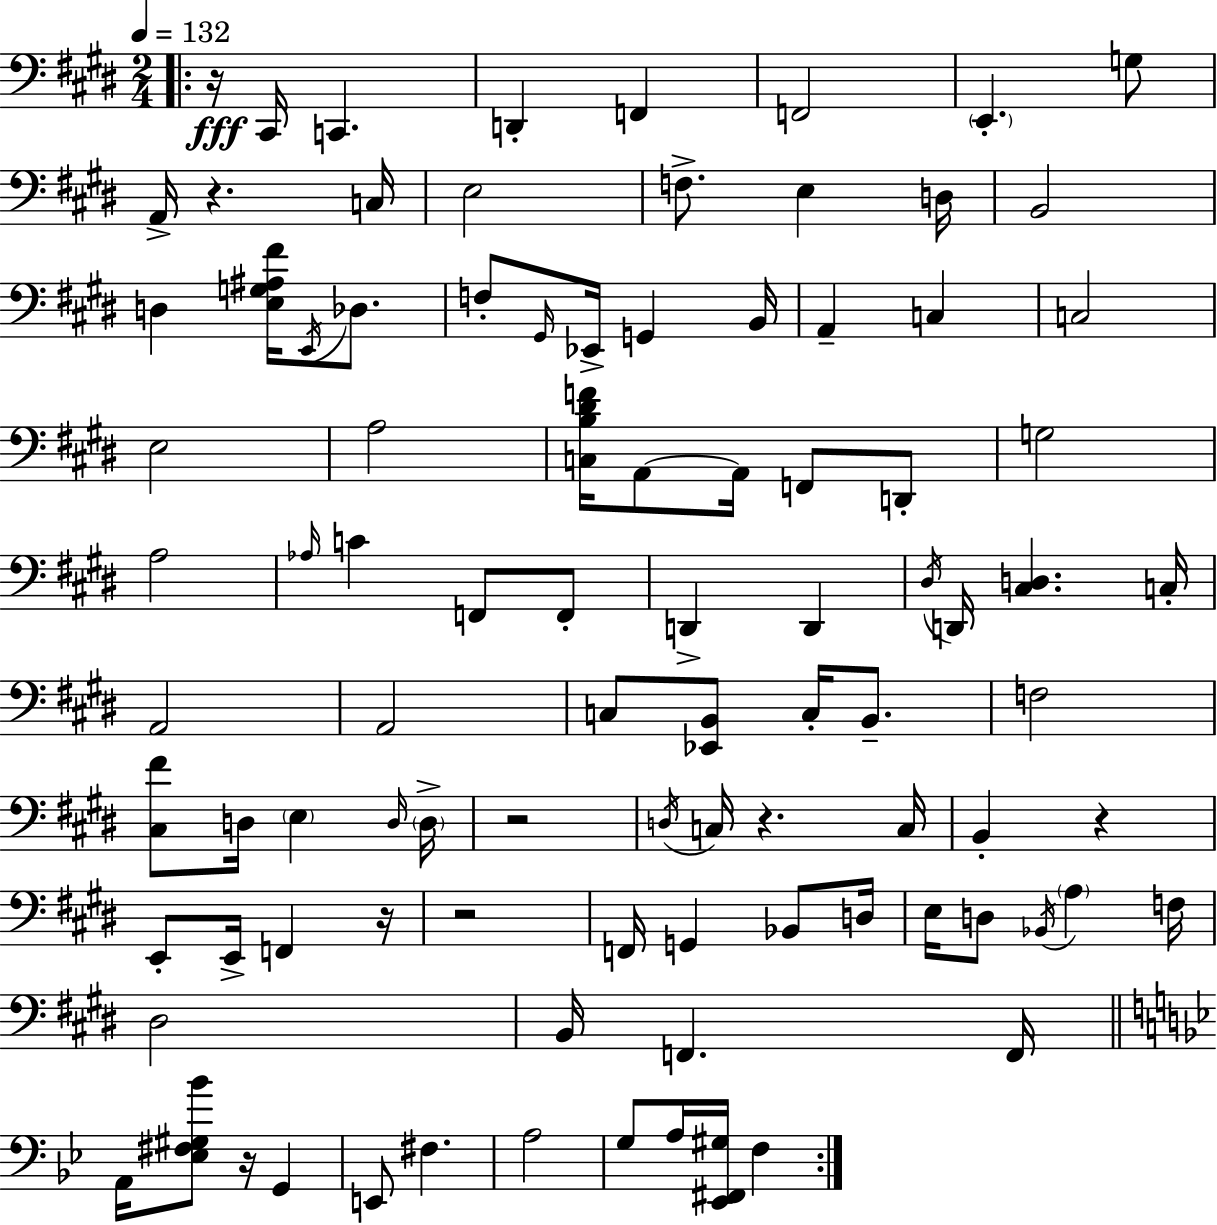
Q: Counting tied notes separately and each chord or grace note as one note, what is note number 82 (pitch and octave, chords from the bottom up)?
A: F#3